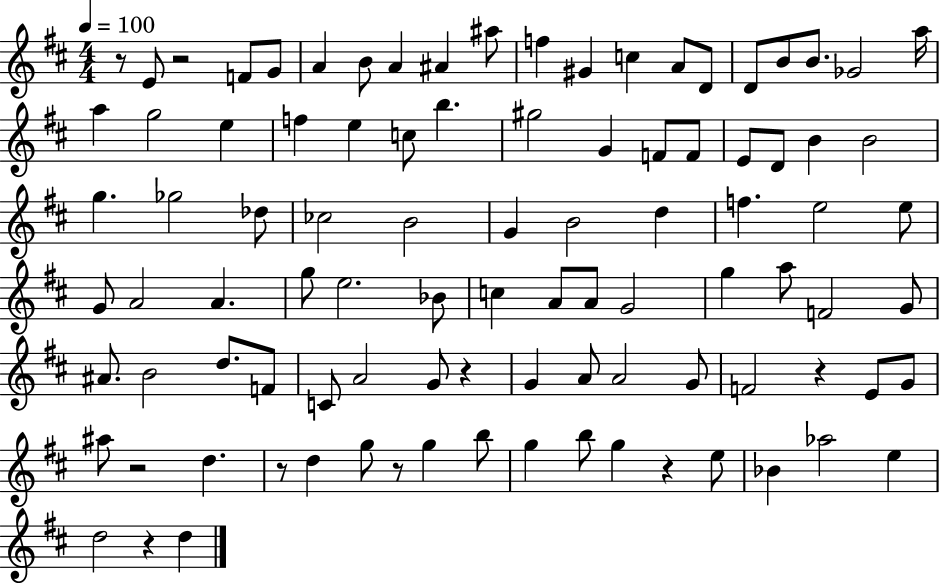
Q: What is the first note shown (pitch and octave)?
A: E4